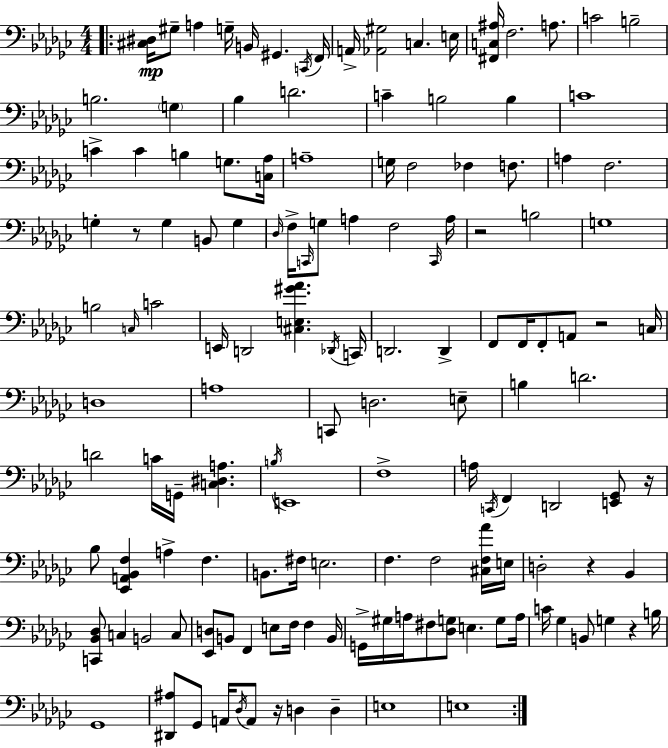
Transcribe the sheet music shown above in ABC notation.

X:1
T:
M:4/4
L:1/8
K:Ebm clef=bass
|: !mp![^C,^D,]/2 !tenuto!^G, =A,2 !tenuto!=G,/2 =B,,/2 ^G,,3 {/=C,,/2} F,,/2 | !accent!=A,,/2 [_A,,^G,]4 =C,3 =E,/2 | [^F,,=C,^A,]/2 =F,6 =A,3/2 | =C4 !tenuto!=B,4 |
=B,6 =G,2 | B,2 =D6 | !tenuto!=C2 =B,4 =B,2 | =C8 |
!accent!=C2 =C2 =B,2 =G,3/2 [=C,A,]/2 | !tenuto!=A,8 | =G,/2 F,4 _F,2 =F,3/2 | =A,2 F,6 |
.=G,2 z =G,2 =B,, =G,2 | {D,/2} !accent!F,/2 {=C,,/2} =G, =A,2 F,4 {=C,,/2} =A,/2 | z4 =B,4 | =G,8 |
=B,4 {=C,/2} =C4 | =E,,/2 =D,,4 [^C,=E,^GA]3 {/_D,,/2} =C,,/2 | =D,,6 !accent!=D,,2 | F,, F,,/2 .F,, =A,, z4 =C,/2 |
=D,8 | =A,8 | =C,, =D,6 !tenuto!=E, | =B,2 =D6 |
=D4 =C/2 !tenuto!=G,,/2 [=C,^D,=A,]3 | {/=B,/2} =E,,8 | !accent!F,8 | =A,/2 {/=C,,/2} F,,2 =D,,4 [=E,,G,,] z/2 |
B, [E,,=A,,B,,F,]2 !accent!=A,2 F,3 | =B,,3/2 ^F,/2 =E,6 | F,3 F,4 [^C,F,A]/2 =E,/2 | .=D,4 z2 B,,2 |
[=C,,B,,D,] =C,2 =B,,4 =C, | [E,,=D,] =B,, F,,2 =E, F,/2 F,2 =B,,/2 | !accent!=G,,/2 ^G,/2 =A,/2 ^F, [D,=G,] =E,3 =G, =A,/2 | =C/2 G,2 =B,, =G,2 z2 =B,/2 |
G,,8 | [^D,,^A,] G,, =A,,/2 {/_D,/2} =A,, z/2 =D,2 !tenuto!=D,2 | =E,8 | =E,8 :|